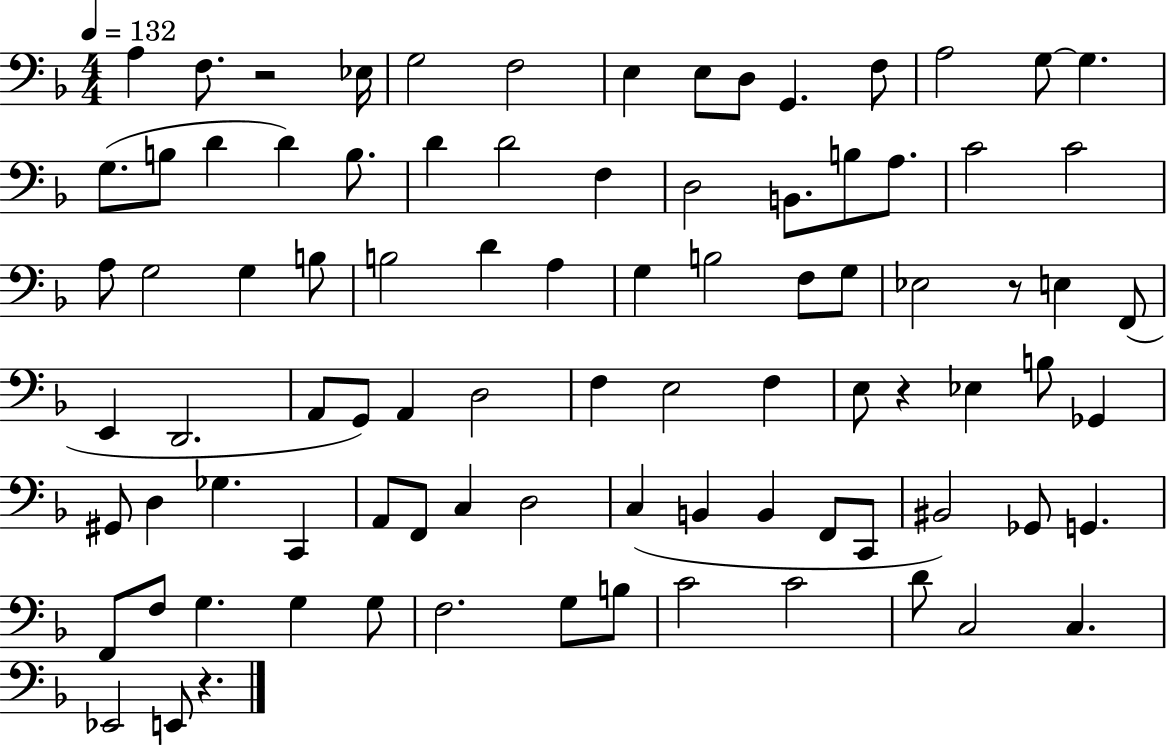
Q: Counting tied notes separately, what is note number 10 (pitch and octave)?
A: F3